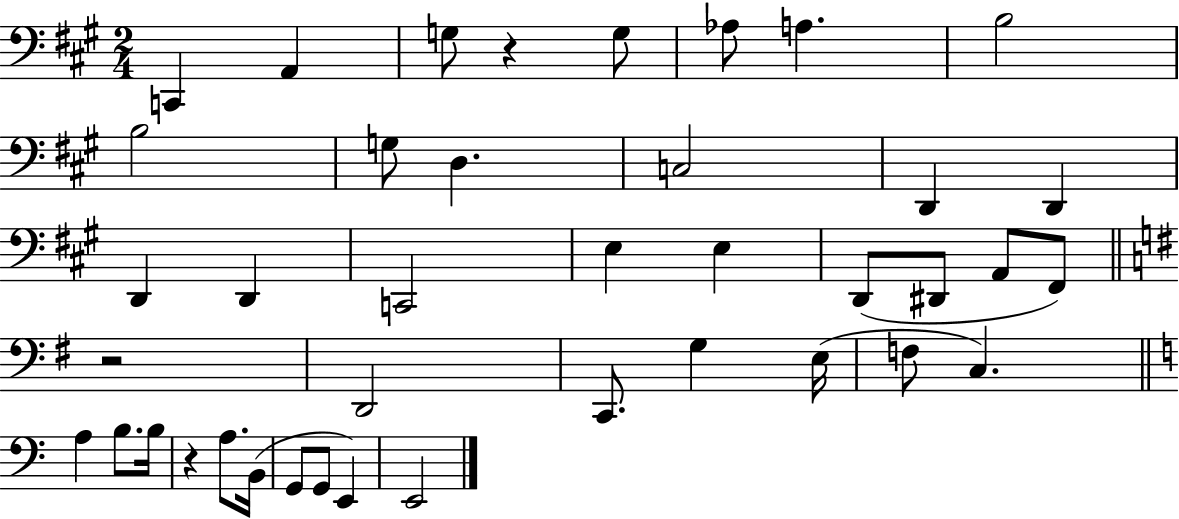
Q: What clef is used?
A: bass